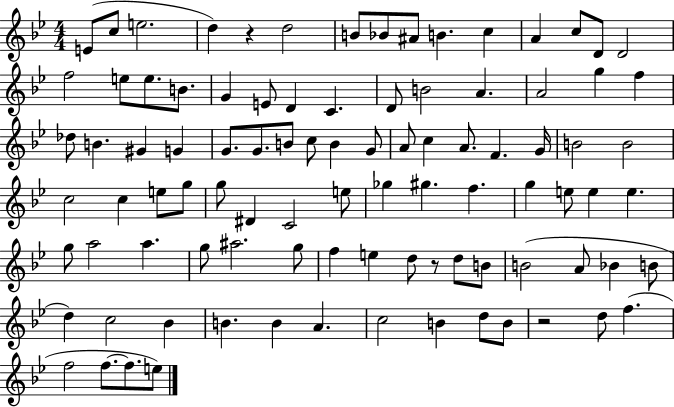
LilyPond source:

{
  \clef treble
  \numericTimeSignature
  \time 4/4
  \key bes \major
  e'8( c''8 e''2. | d''4) r4 d''2 | b'8 bes'8 ais'8 b'4. c''4 | a'4 c''8 d'8 d'2 | \break f''2 e''8 e''8. b'8. | g'4 e'8 d'4 c'4. | d'8 b'2 a'4. | a'2 g''4 f''4 | \break des''8 b'4. gis'4 g'4 | g'8. g'8. b'8 c''8 b'4 g'8 | a'8 c''4 a'8. f'4. g'16 | b'2 b'2 | \break c''2 c''4 e''8 g''8 | g''8 dis'4 c'2 e''8 | ges''4 gis''4. f''4. | g''4 e''8 e''4 e''4. | \break g''8 a''2 a''4. | g''8 ais''2. g''8 | f''4 e''4 d''8 r8 d''8 b'8 | b'2( a'8 bes'4 b'8 | \break d''4) c''2 bes'4 | b'4. b'4 a'4. | c''2 b'4 d''8 b'8 | r2 d''8 f''4.( | \break f''2 f''8.~ f''8. e''8) | \bar "|."
}